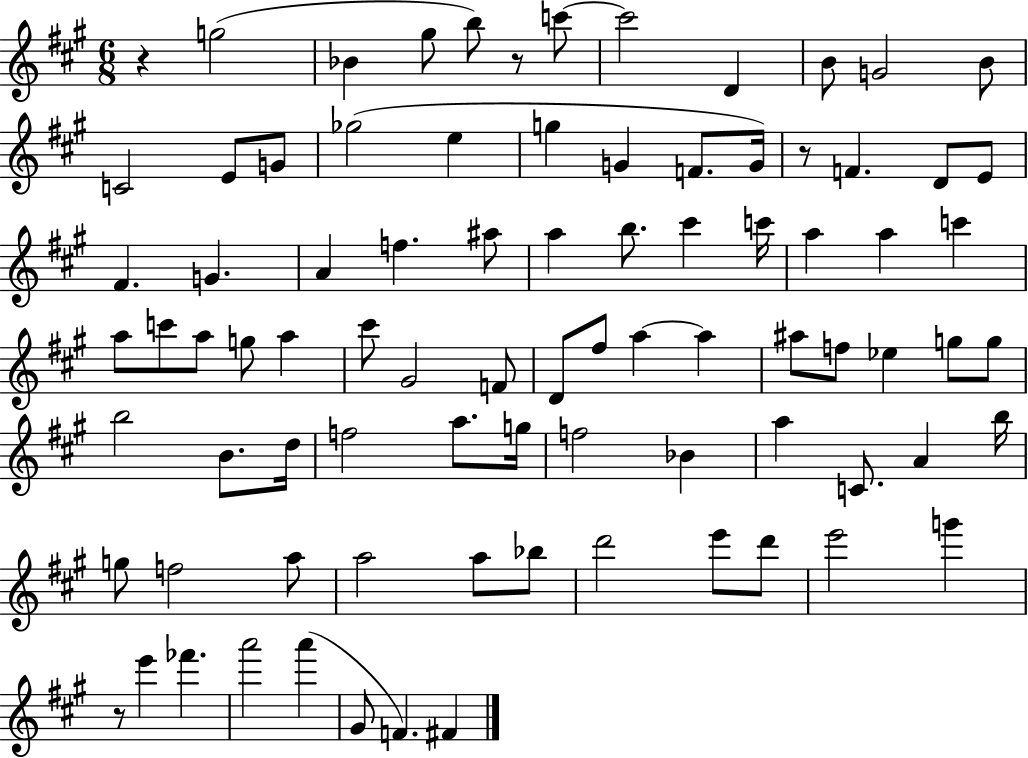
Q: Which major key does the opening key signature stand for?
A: A major